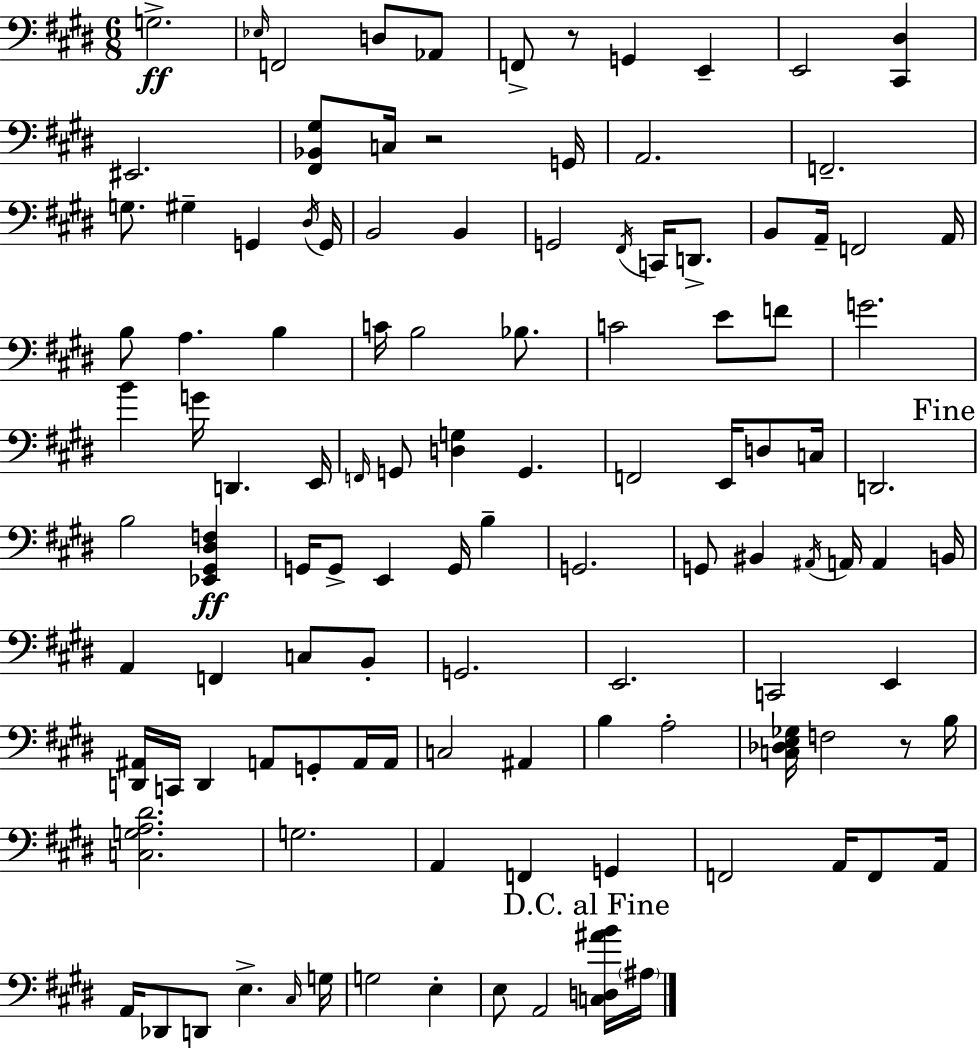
G3/h. {Eb3/s} F2/h D3/e Ab2/e F2/e R/e G2/q E2/q E2/h [C#2,D#3]/q E#2/h. [F#2,Bb2,G#3]/e C3/s R/h G2/s A2/h. F2/h. G3/e. G#3/q G2/q {D#3/s} G2/s B2/h B2/q G2/h {F#2/s} C2/s D2/e. B2/e A2/s F2/h A2/s B3/e A3/q. B3/q C4/s B3/h Bb3/e. C4/h E4/e F4/e G4/h. B4/q G4/s D2/q. E2/s {F2/s} G2/e [D3,G3]/q G2/q. F2/h E2/s D3/e C3/s D2/h. B3/h [Eb2,G#2,D#3,F3]/q G2/s G2/e E2/q G2/s B3/q G2/h. G2/e B#2/q {A#2/s} A2/s A2/q B2/s A2/q F2/q C3/e B2/e G2/h. E2/h. C2/h E2/q [D2,A#2]/s C2/s D2/q A2/e G2/e A2/s A2/s C3/h A#2/q B3/q A3/h [C3,Db3,E3,Gb3]/s F3/h R/e B3/s [C3,G3,A3,D#4]/h. G3/h. A2/q F2/q G2/q F2/h A2/s F2/e A2/s A2/s Db2/e D2/e E3/q. {C#3/s} G3/s G3/h E3/q E3/e A2/h [C3,D3,A#4,B4]/s A#3/s